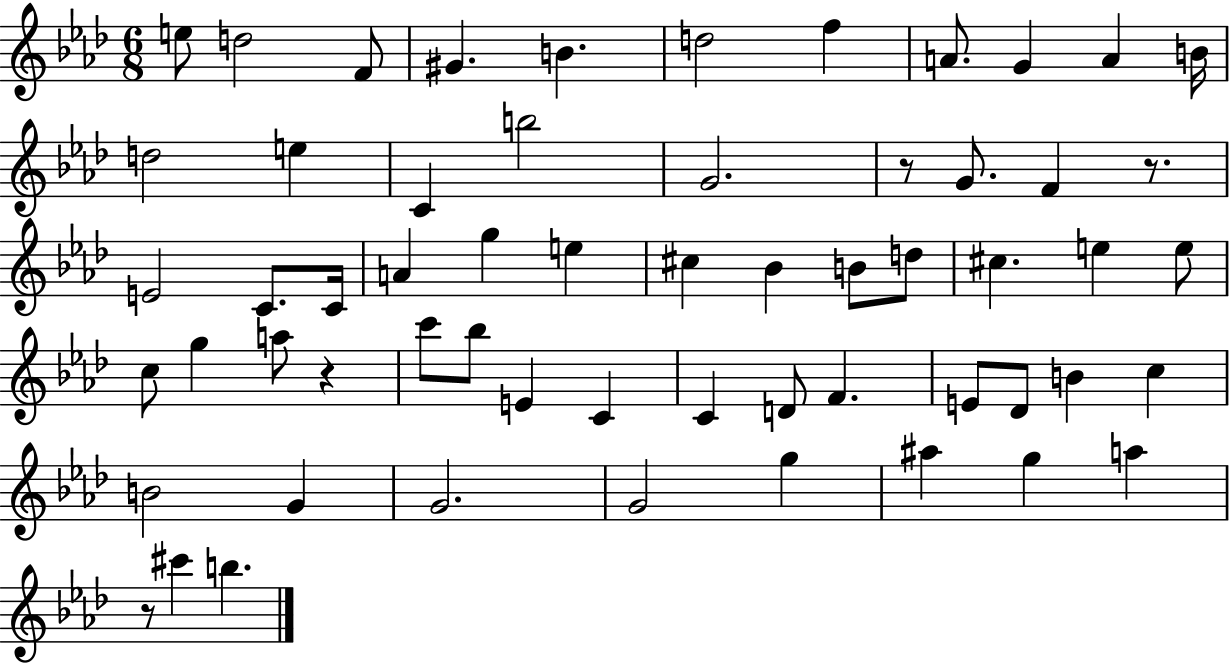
X:1
T:
M:6/8
L:1/8
K:Ab
=e =d4 F | ^G3 =B3 | =d4 f2 | =A3/2 G2 =A2 =B/2 |
=d4 =e2 | C2 =b4 | G6 | z G3/2 F2 z3/2 |
=E4 C3/2 C/2 | =A2 g2 =e2 | ^c2 B2 =B =d | ^c3 =e2 =e |
c g2 =a z2 | c' b =E2 C2 | C2 =D F3 | =E D =B2 c2 |
=B4 G2 | G6 | G4 g2 | ^a2 g2 =a2 |
z ^c'2 =b3 |]